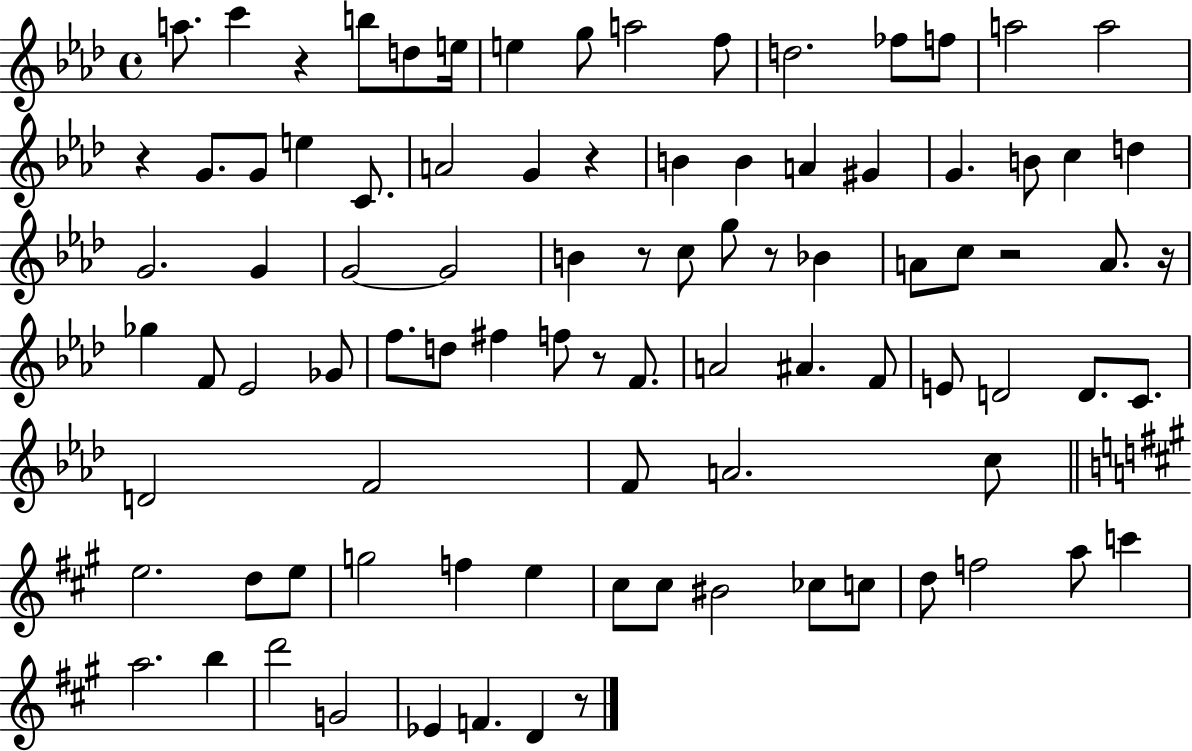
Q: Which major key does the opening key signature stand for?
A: Ab major